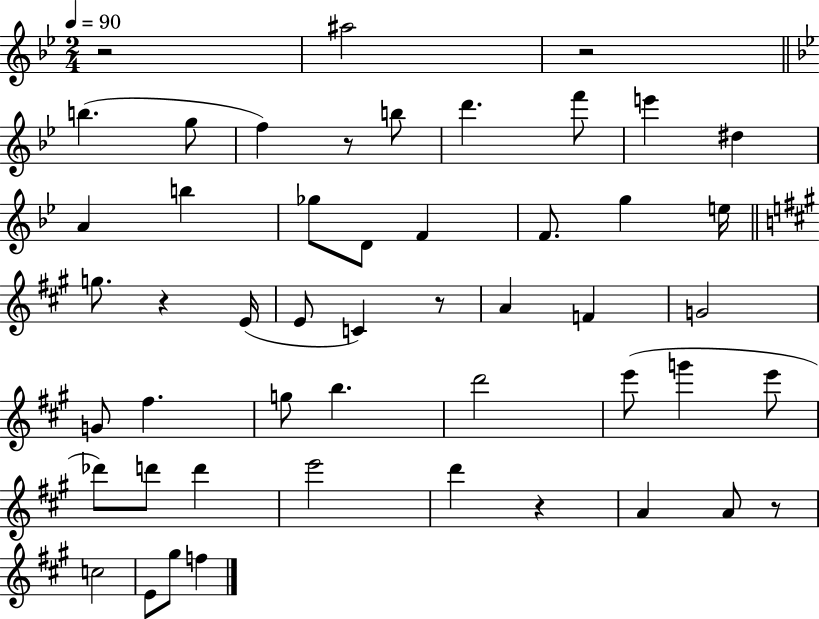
R/h A#5/h R/h B5/q. G5/e F5/q R/e B5/e D6/q. F6/e E6/q D#5/q A4/q B5/q Gb5/e D4/e F4/q F4/e. G5/q E5/s G5/e. R/q E4/s E4/e C4/q R/e A4/q F4/q G4/h G4/e F#5/q. G5/e B5/q. D6/h E6/e G6/q E6/e Db6/e D6/e D6/q E6/h D6/q R/q A4/q A4/e R/e C5/h E4/e G#5/e F5/q